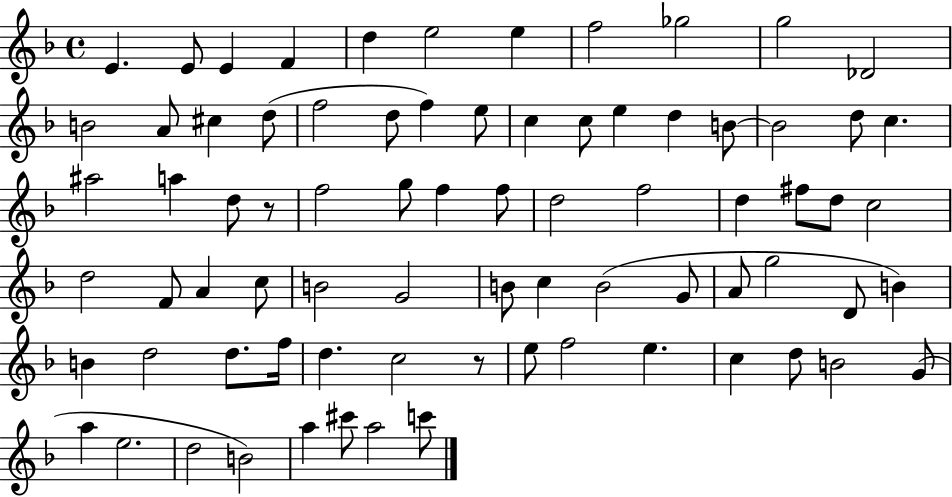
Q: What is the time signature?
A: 4/4